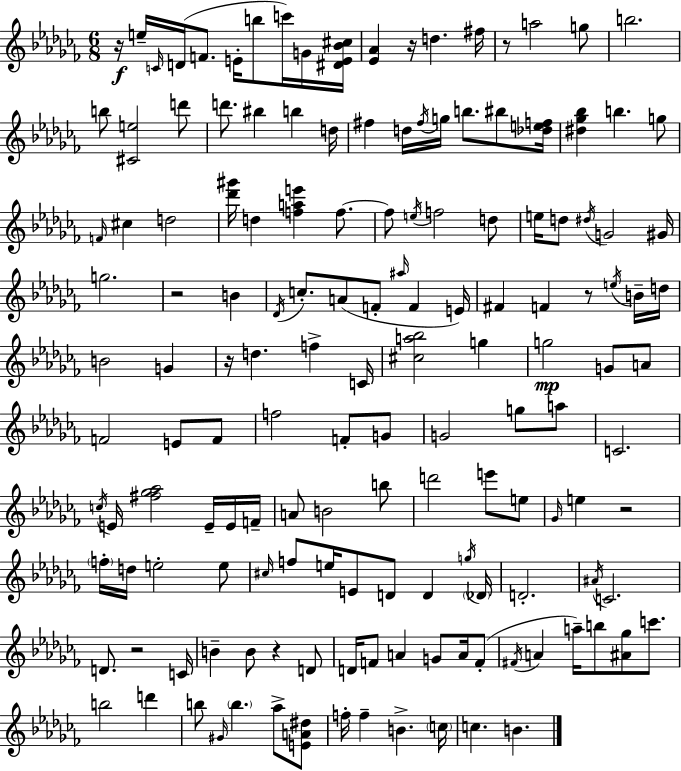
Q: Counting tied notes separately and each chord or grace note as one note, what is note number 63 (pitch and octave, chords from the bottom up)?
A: B4